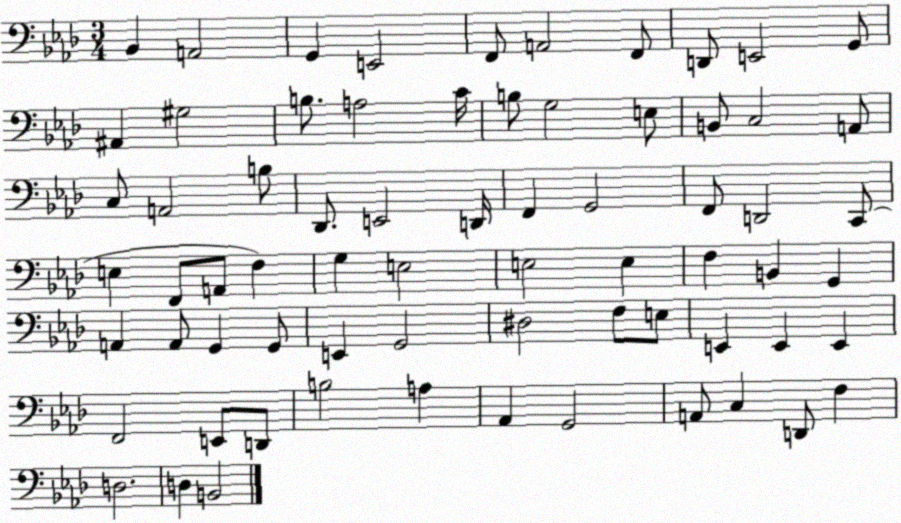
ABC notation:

X:1
T:
M:3/4
L:1/8
K:Ab clef=bass
B,,2 =A,,4 | G,,2 =E,,4 | F,, =A,,4 F,, | =D,, =E,,4 G,, |
^A,,2 ^G,4 | =B,3/2 =A,4 C/2 | =B, G,4 =E, | =B,, C,4 =A,, |
C, =A,,4 =B, | D,,3/2 =E,,4 =D,,/2 | F,,2 G,,4 | F,, =D,,4 (C,, |
=E,2 F,, =A,, F,2) | G,2 =E,4 | =E,4 =E,2 | F,2 =B,,2 G,,2 |
=A,,2 =A,, G,,2 G,, | =E,,2 G,,4 | ^D,4 F, =E, | =E,,2 =E,,2 =E,,2 |
F,,4 =E,, =D,, | =B,4 =A,2 | A,,2 G,,4 | =A,, C,2 =D,, F,2 |
=D,6 | =D,2 =B,,4 |]